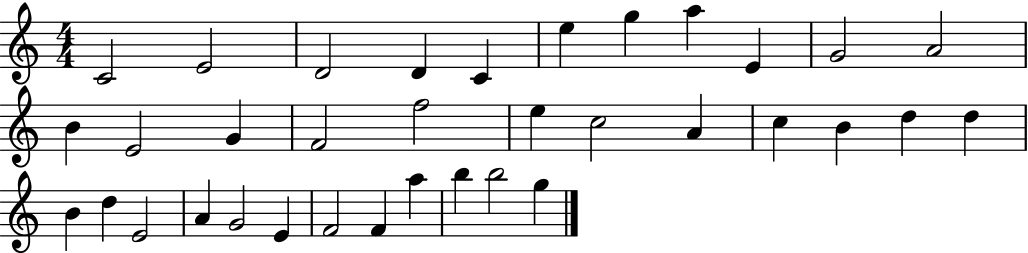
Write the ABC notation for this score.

X:1
T:
M:4/4
L:1/8
K:C
C4 E4 | D4 D2 C2 | e2 g2 a2 E2 | G4 A4 |
B2 E4 G2 | F4 f4 | e2 c4 A2 | c2 B2 d2 d2 |
B2 d2 E4 | A2 G4 E2 | F4 F2 a2 | b2 b4 g2 |]